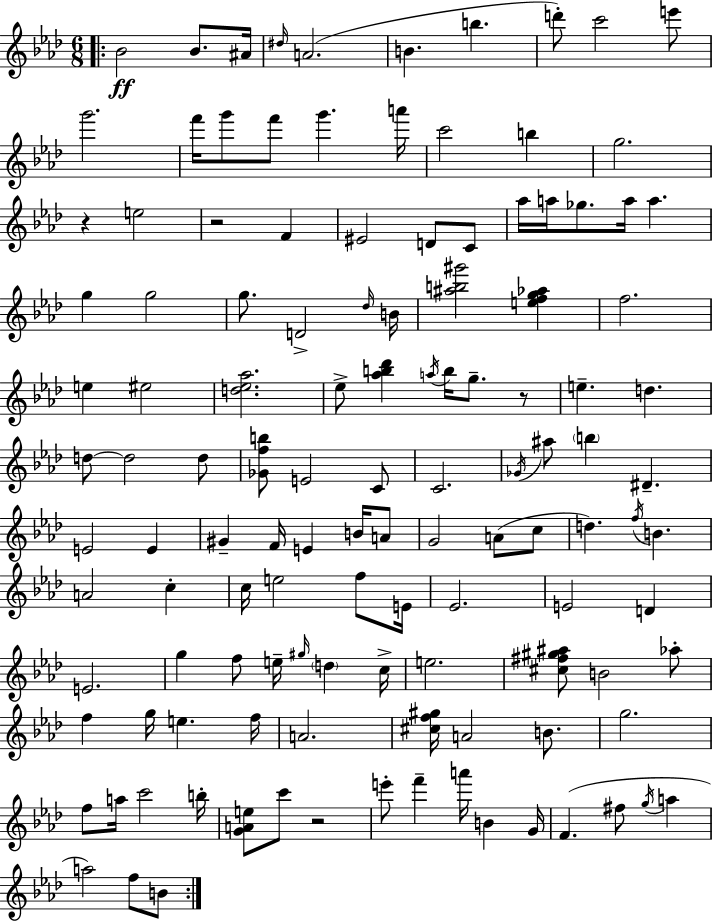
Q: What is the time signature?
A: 6/8